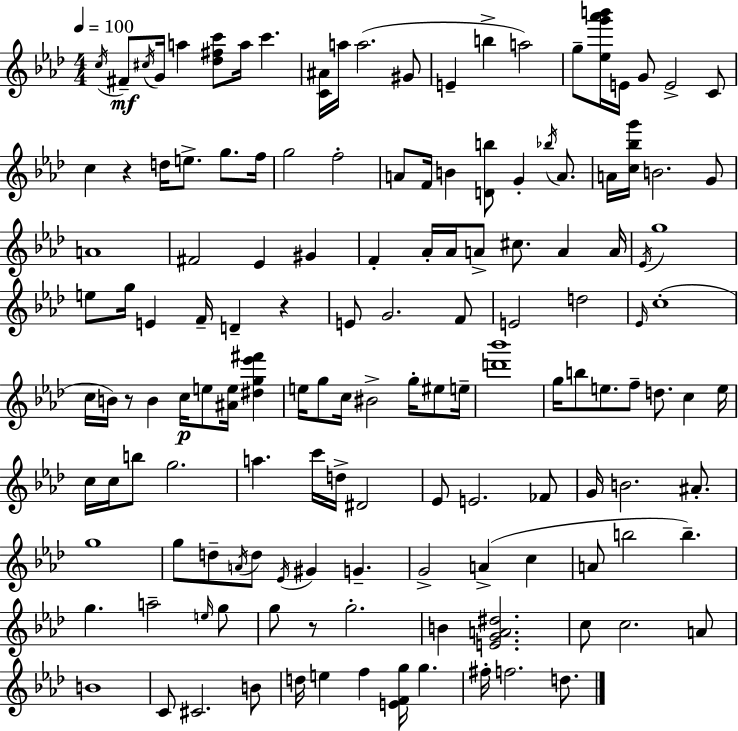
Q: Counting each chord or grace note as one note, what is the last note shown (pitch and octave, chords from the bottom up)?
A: D5